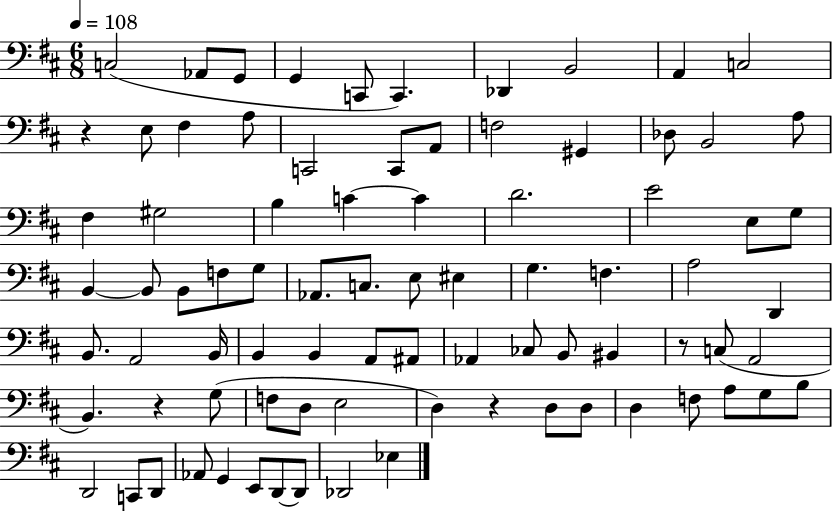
C3/h Ab2/e G2/e G2/q C2/e C2/q. Db2/q B2/h A2/q C3/h R/q E3/e F#3/q A3/e C2/h C2/e A2/e F3/h G#2/q Db3/e B2/h A3/e F#3/q G#3/h B3/q C4/q C4/q D4/h. E4/h E3/e G3/e B2/q B2/e B2/e F3/e G3/e Ab2/e. C3/e. E3/e E#3/q G3/q. F3/q. A3/h D2/q B2/e. A2/h B2/s B2/q B2/q A2/e A#2/e Ab2/q Cb3/e B2/e B#2/q R/e C3/e A2/h B2/q. R/q G3/e F3/e D3/e E3/h D3/q R/q D3/e D3/e D3/q F3/e A3/e G3/e B3/e D2/h C2/e D2/e Ab2/e G2/q E2/e D2/e D2/e Db2/h Eb3/q